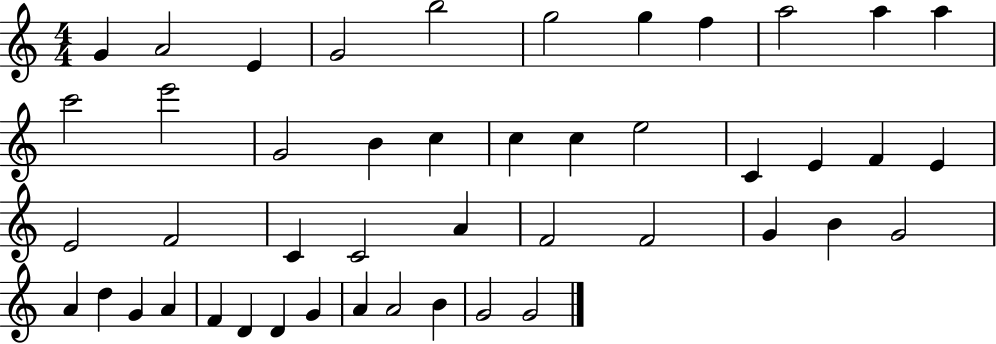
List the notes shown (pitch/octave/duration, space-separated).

G4/q A4/h E4/q G4/h B5/h G5/h G5/q F5/q A5/h A5/q A5/q C6/h E6/h G4/h B4/q C5/q C5/q C5/q E5/h C4/q E4/q F4/q E4/q E4/h F4/h C4/q C4/h A4/q F4/h F4/h G4/q B4/q G4/h A4/q D5/q G4/q A4/q F4/q D4/q D4/q G4/q A4/q A4/h B4/q G4/h G4/h